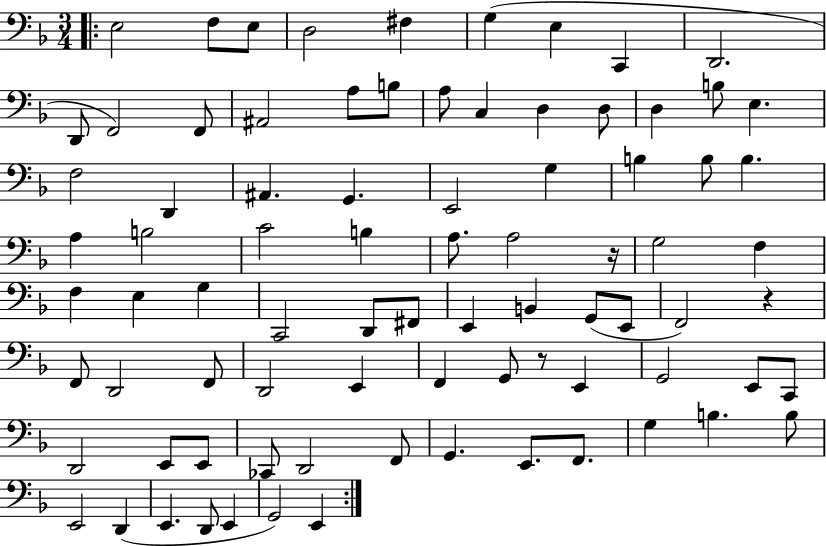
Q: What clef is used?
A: bass